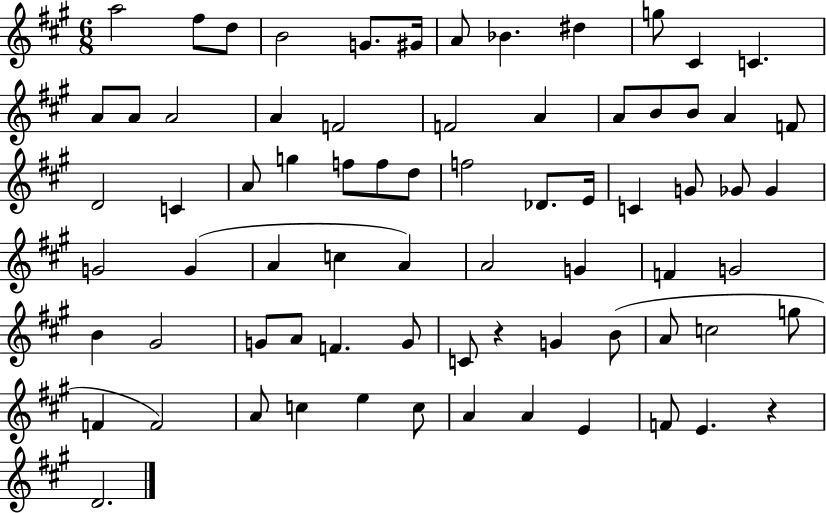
{
  \clef treble
  \numericTimeSignature
  \time 6/8
  \key a \major
  a''2 fis''8 d''8 | b'2 g'8. gis'16 | a'8 bes'4. dis''4 | g''8 cis'4 c'4. | \break a'8 a'8 a'2 | a'4 f'2 | f'2 a'4 | a'8 b'8 b'8 a'4 f'8 | \break d'2 c'4 | a'8 g''4 f''8 f''8 d''8 | f''2 des'8. e'16 | c'4 g'8 ges'8 ges'4 | \break g'2 g'4( | a'4 c''4 a'4) | a'2 g'4 | f'4 g'2 | \break b'4 gis'2 | g'8 a'8 f'4. g'8 | c'8 r4 g'4 b'8( | a'8 c''2 g''8 | \break f'4 f'2) | a'8 c''4 e''4 c''8 | a'4 a'4 e'4 | f'8 e'4. r4 | \break d'2. | \bar "|."
}